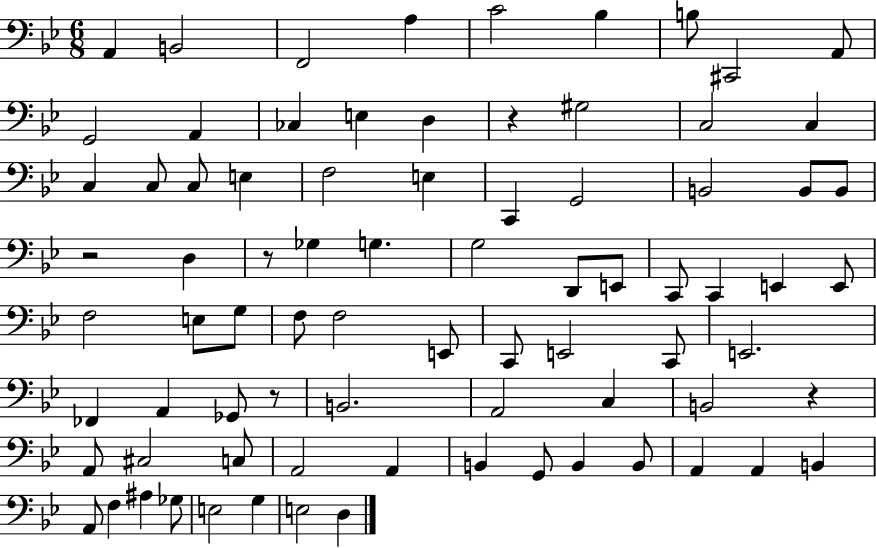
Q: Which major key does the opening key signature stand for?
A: Bb major